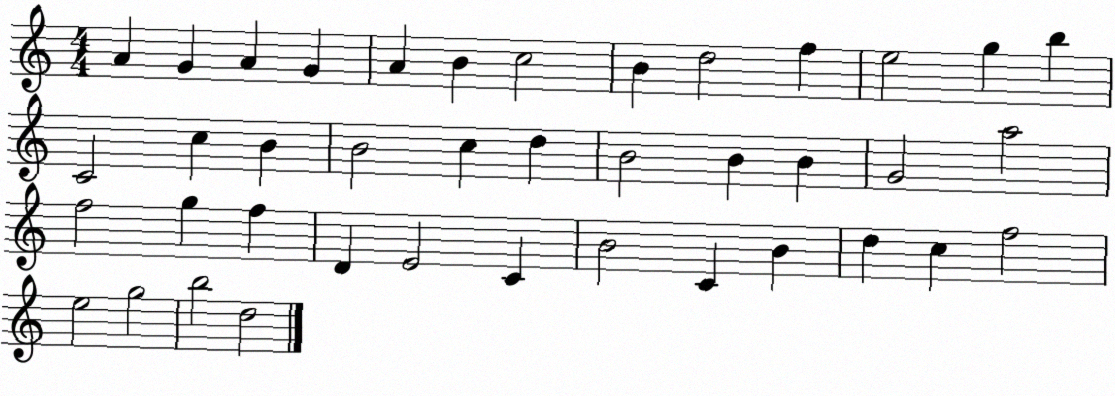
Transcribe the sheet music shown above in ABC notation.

X:1
T:
M:4/4
L:1/8
K:C
A2 G2 A2 G2 | A2 B2 c4 | B2 d4 f2 | e4 g2 b2 |
C4 c2 B2 | B4 c2 d2 | B4 B2 B2 | G4 a4 |
f4 g2 f2 | D2 E4 C2 | B4 C2 B2 | d2 c2 f4 |
e4 g4 | b4 d4 |]